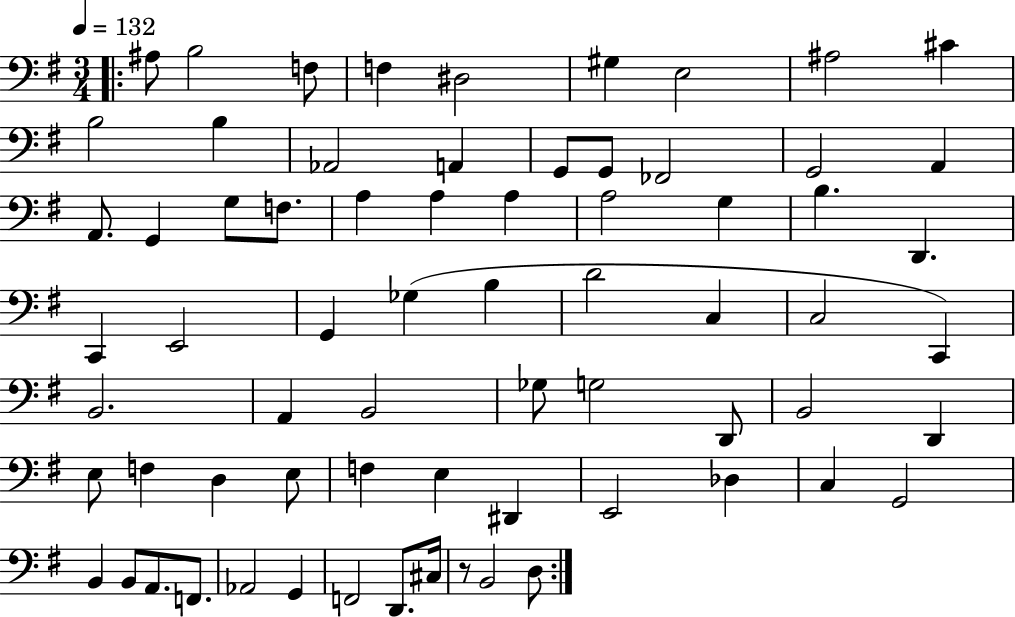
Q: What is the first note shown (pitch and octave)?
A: A#3